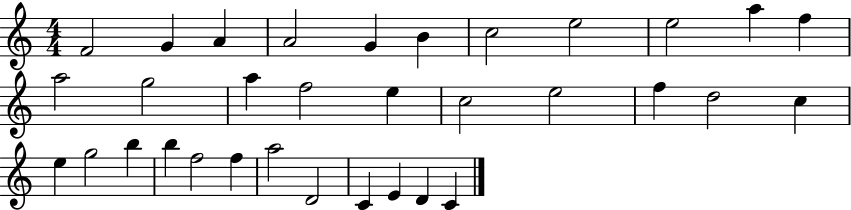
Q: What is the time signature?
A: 4/4